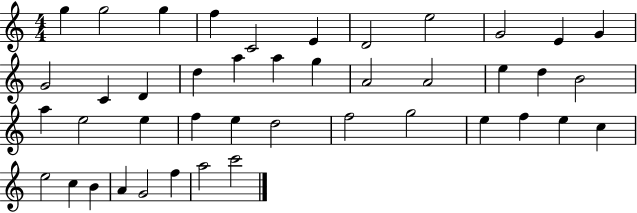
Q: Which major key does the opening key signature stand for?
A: C major